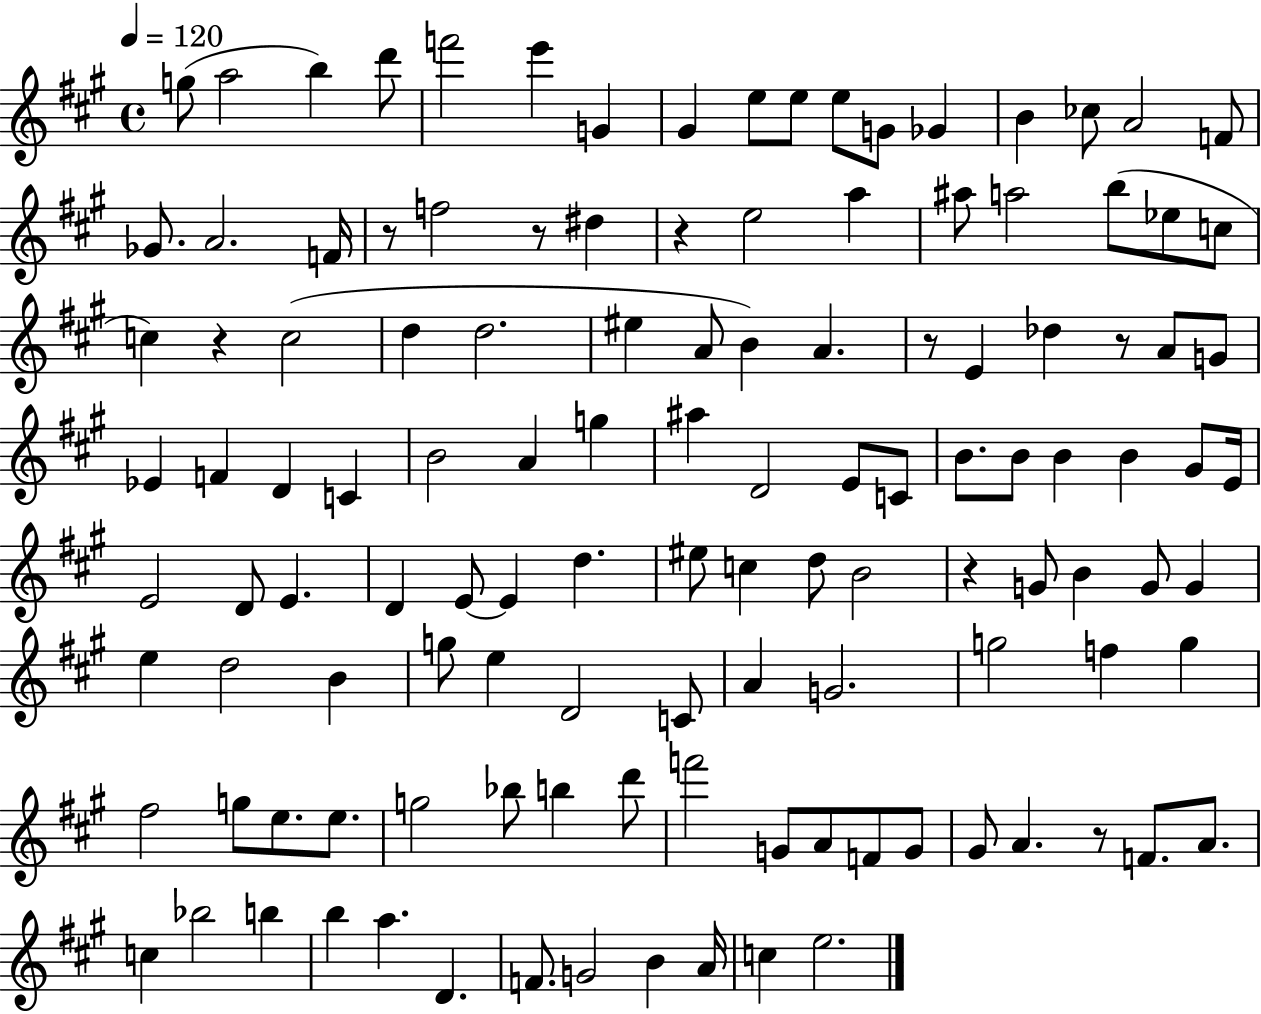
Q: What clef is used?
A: treble